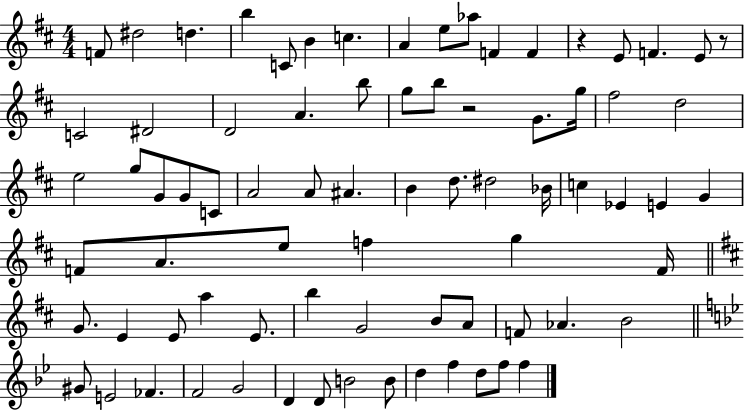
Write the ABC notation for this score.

X:1
T:
M:4/4
L:1/8
K:D
=F ^d4 =d3 | b2 =C B2 =c3 | A2 e _a =F2 =F2 | z2 E =F3 E z |
=C4 ^D4 | D4 A3 b | g b z4 G3/2 g/2 | f4 d4 |
e4 g G G =C | A4 A ^A3 | B2 d3/2 ^d4 _B/2 | =c2 _E2 =E2 G2 |
=F A3/2 e =f2 g2 =F/2 ||
K:D
G3/2 E2 E a2 E3/2 | b2 G4 B A | =F _A3 B4 ||
K:Bb
^G =E4 _F3 | F4 G4 | D2 D =B4 =B | d2 f2 d f f2 |]